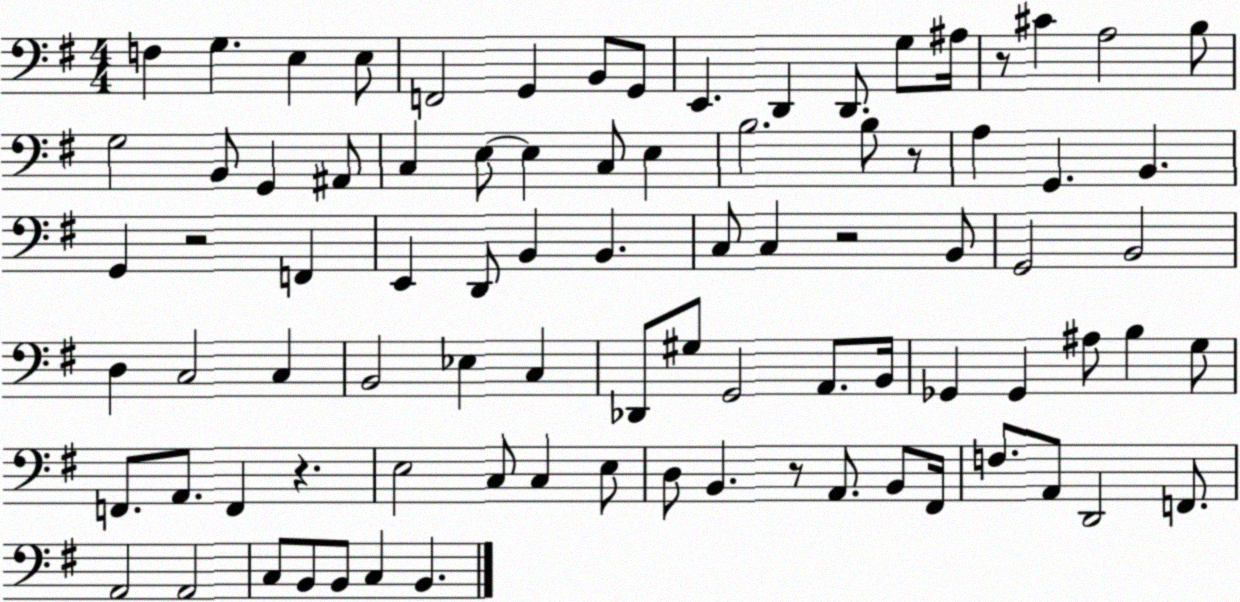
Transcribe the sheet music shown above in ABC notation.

X:1
T:
M:4/4
L:1/8
K:G clef=bass
=F,2 G,3 E,2 E, | =F,,4 G,,2 B,, G,, | E,,3 D,,2 D,,3/2 G, ^A,/2 | z ^C2 A,4 B, |
G,4 B,, G,,2 ^A,, | C,2 E,- E,2 C, E,2 | B,6 B, z | A,2 G,,3 B,,3 |
G,,2 z4 =F,,2 | E,,2 D,, B,,2 B,,3 | C, C,2 z4 B,, | G,,4 B,,4 |
D,2 C,4 C,2 | B,,4 _E,2 C,2 | _D,, ^G, =G,,4 A,,3/2 B,,/2 | _G,,2 _G,,2 ^A, B,2 =G, |
=F,,3/2 A,,3/2 =F,,2 z3 | E,4 C, C,2 E, | D, B,,3 z A,,3/2 B,, F,,/2 | =F,3/2 A,, D,,4 =F,,3/2 |
A,,4 A,,4 | C, B,, B,, C,2 B,,3 |]